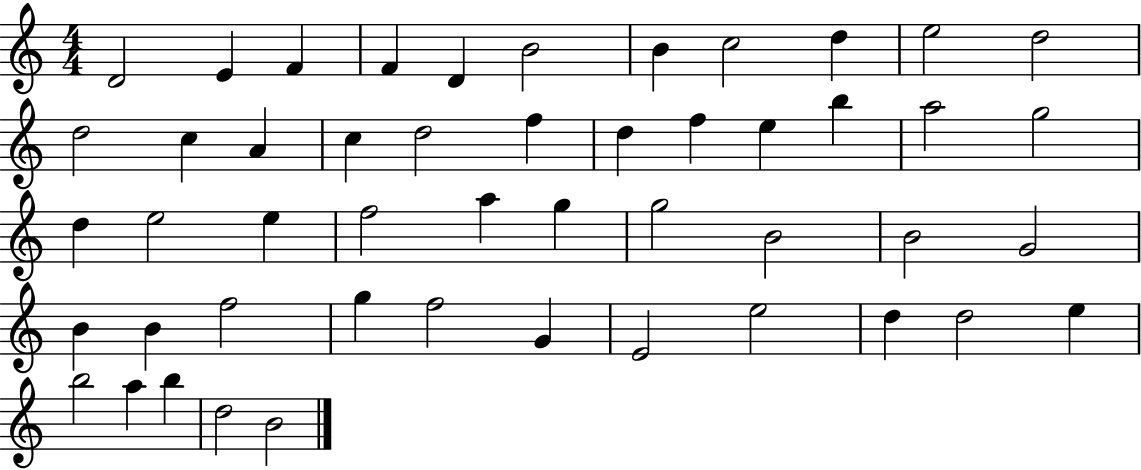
{
  \clef treble
  \numericTimeSignature
  \time 4/4
  \key c \major
  d'2 e'4 f'4 | f'4 d'4 b'2 | b'4 c''2 d''4 | e''2 d''2 | \break d''2 c''4 a'4 | c''4 d''2 f''4 | d''4 f''4 e''4 b''4 | a''2 g''2 | \break d''4 e''2 e''4 | f''2 a''4 g''4 | g''2 b'2 | b'2 g'2 | \break b'4 b'4 f''2 | g''4 f''2 g'4 | e'2 e''2 | d''4 d''2 e''4 | \break b''2 a''4 b''4 | d''2 b'2 | \bar "|."
}